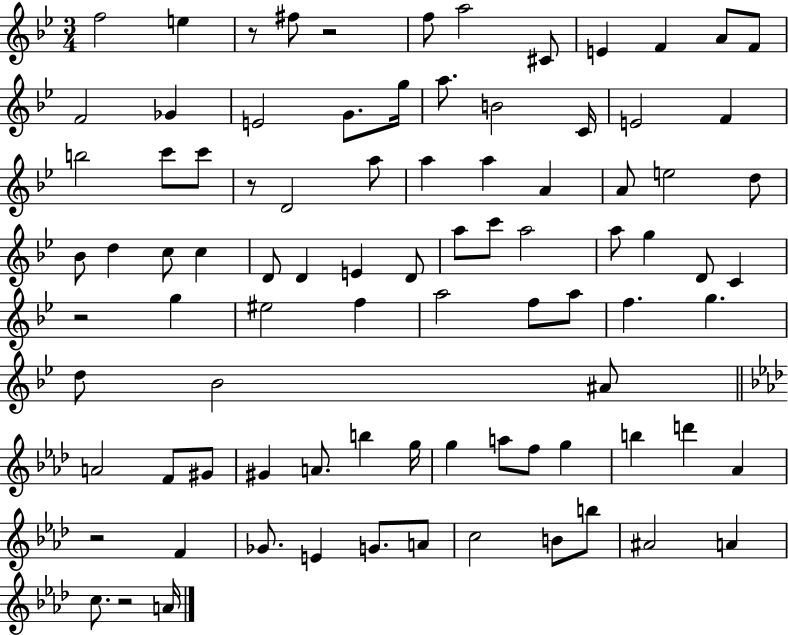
F5/h E5/q R/e F#5/e R/h F5/e A5/h C#4/e E4/q F4/q A4/e F4/e F4/h Gb4/q E4/h G4/e. G5/s A5/e. B4/h C4/s E4/h F4/q B5/h C6/e C6/e R/e D4/h A5/e A5/q A5/q A4/q A4/e E5/h D5/e Bb4/e D5/q C5/e C5/q D4/e D4/q E4/q D4/e A5/e C6/e A5/h A5/e G5/q D4/e C4/q R/h G5/q E#5/h F5/q A5/h F5/e A5/e F5/q. G5/q. D5/e Bb4/h A#4/e A4/h F4/e G#4/e G#4/q A4/e. B5/q G5/s G5/q A5/e F5/e G5/q B5/q D6/q Ab4/q R/h F4/q Gb4/e. E4/q G4/e. A4/e C5/h B4/e B5/e A#4/h A4/q C5/e. R/h A4/s